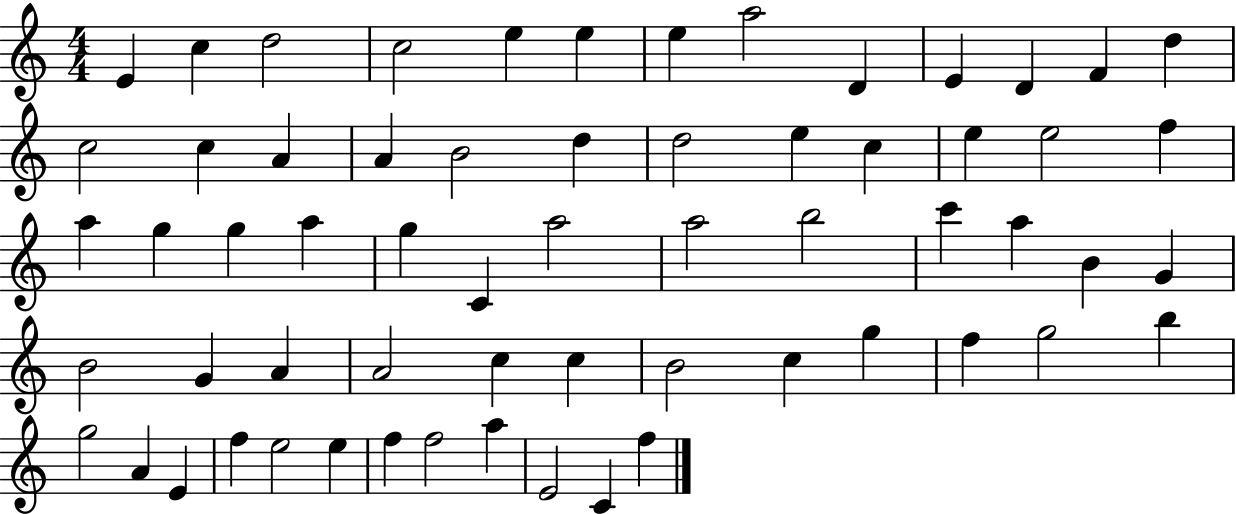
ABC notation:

X:1
T:
M:4/4
L:1/8
K:C
E2 c2 d4 | c4 e2 e2 | e2 a4 D2 | E2 D2 F2 d2 |
c4 c2 A2 | A2 B4 d2 | d4 e2 c2 | e2 e4 f2 |
a2 g2 g2 a2 | g2 C2 a4 | a4 b4 | c'2 a2 B2 G2 |
B4 G2 A2 | A4 c2 c2 | B4 c2 g2 | f2 g4 b2 |
g4 A2 E2 | f2 e4 e2 | f2 f4 a2 | E4 C2 f2 |]